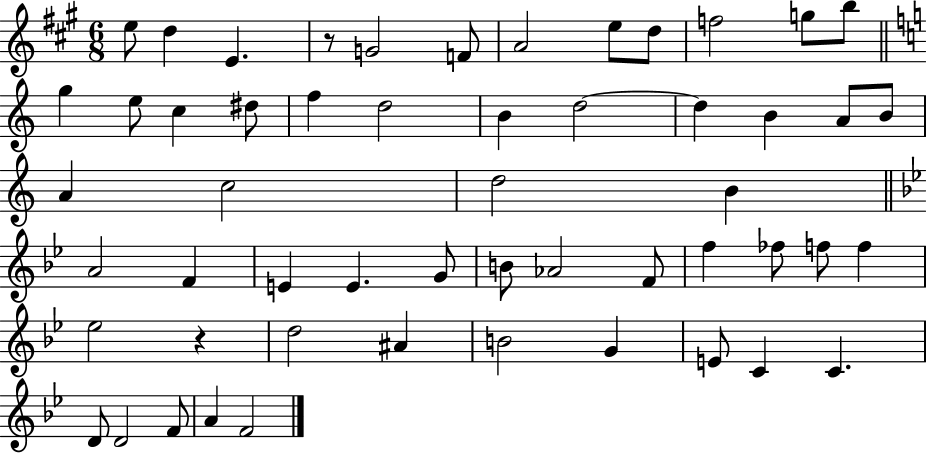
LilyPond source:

{
  \clef treble
  \numericTimeSignature
  \time 6/8
  \key a \major
  e''8 d''4 e'4. | r8 g'2 f'8 | a'2 e''8 d''8 | f''2 g''8 b''8 | \break \bar "||" \break \key a \minor g''4 e''8 c''4 dis''8 | f''4 d''2 | b'4 d''2~ | d''4 b'4 a'8 b'8 | \break a'4 c''2 | d''2 b'4 | \bar "||" \break \key bes \major a'2 f'4 | e'4 e'4. g'8 | b'8 aes'2 f'8 | f''4 fes''8 f''8 f''4 | \break ees''2 r4 | d''2 ais'4 | b'2 g'4 | e'8 c'4 c'4. | \break d'8 d'2 f'8 | a'4 f'2 | \bar "|."
}